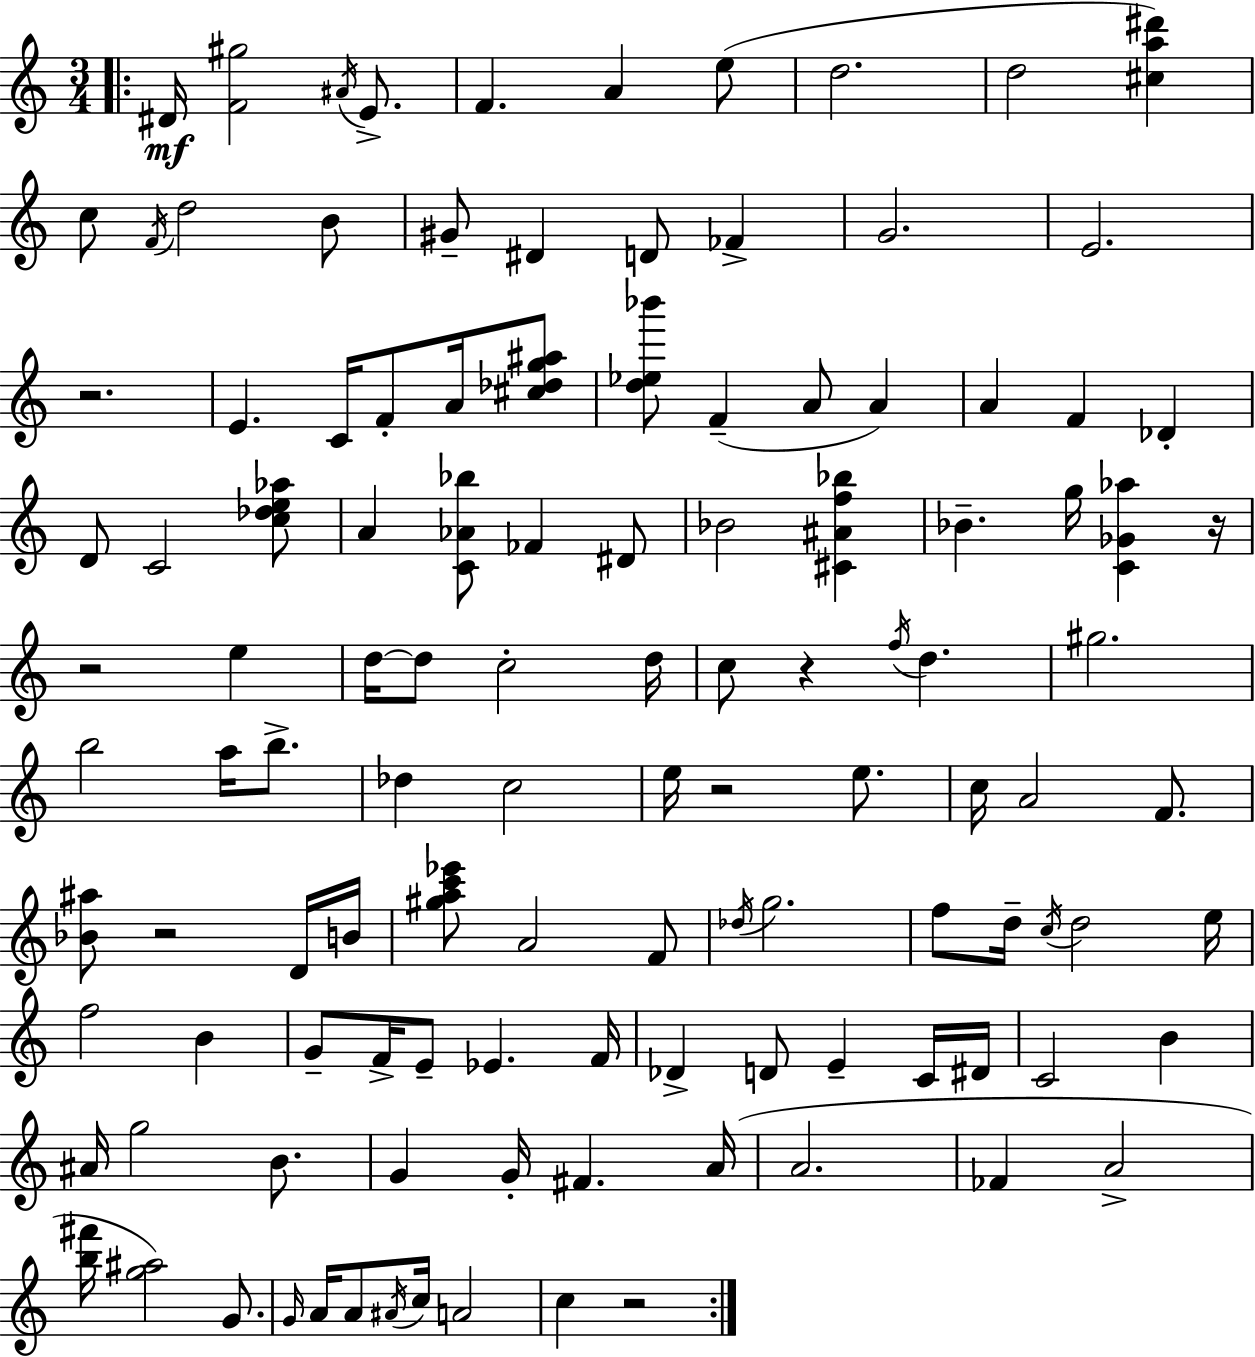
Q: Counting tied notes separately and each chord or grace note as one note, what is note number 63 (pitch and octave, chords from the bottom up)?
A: F4